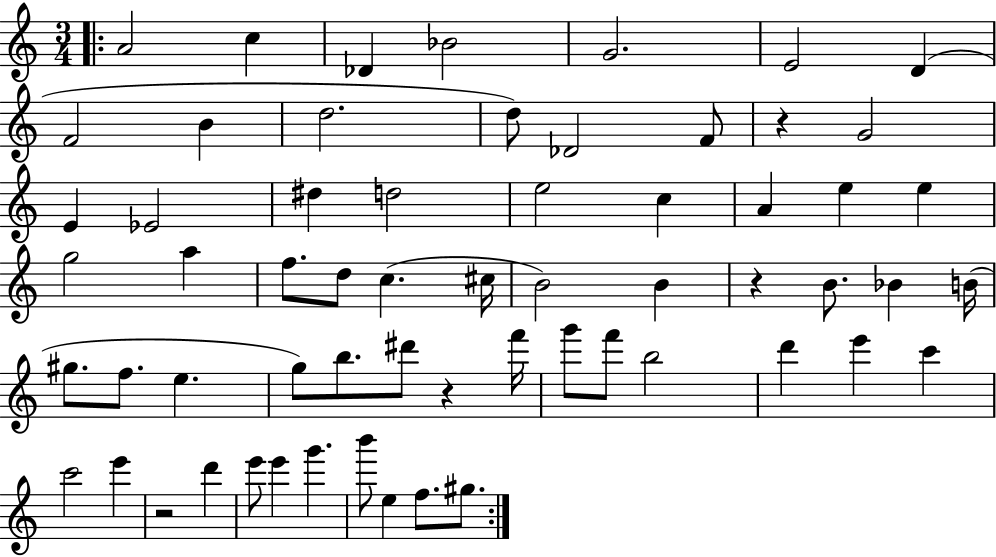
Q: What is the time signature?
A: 3/4